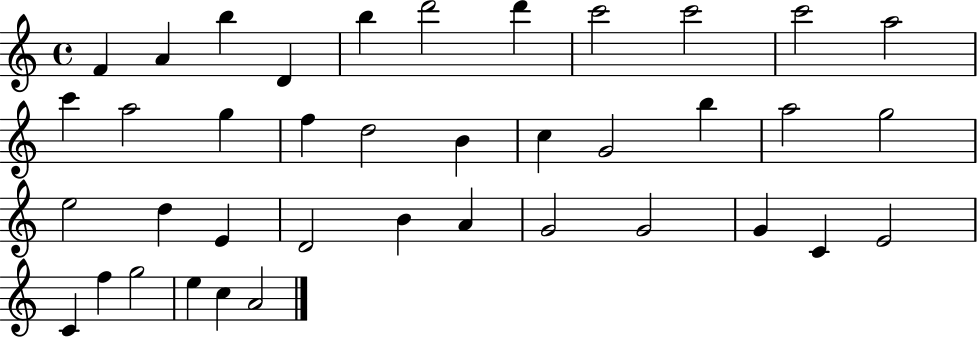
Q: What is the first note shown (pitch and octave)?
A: F4